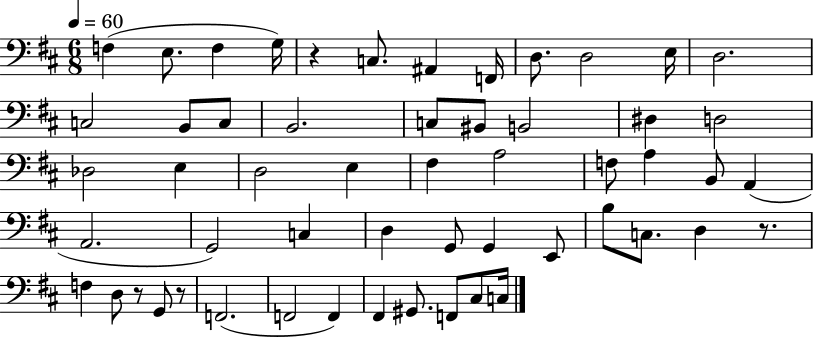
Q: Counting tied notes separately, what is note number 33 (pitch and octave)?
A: C3